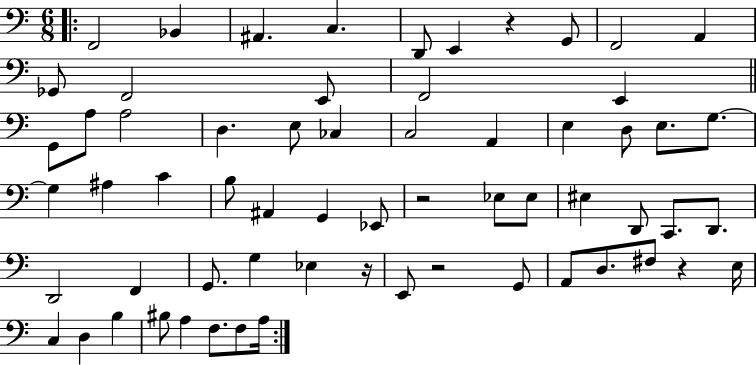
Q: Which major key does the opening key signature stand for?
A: C major